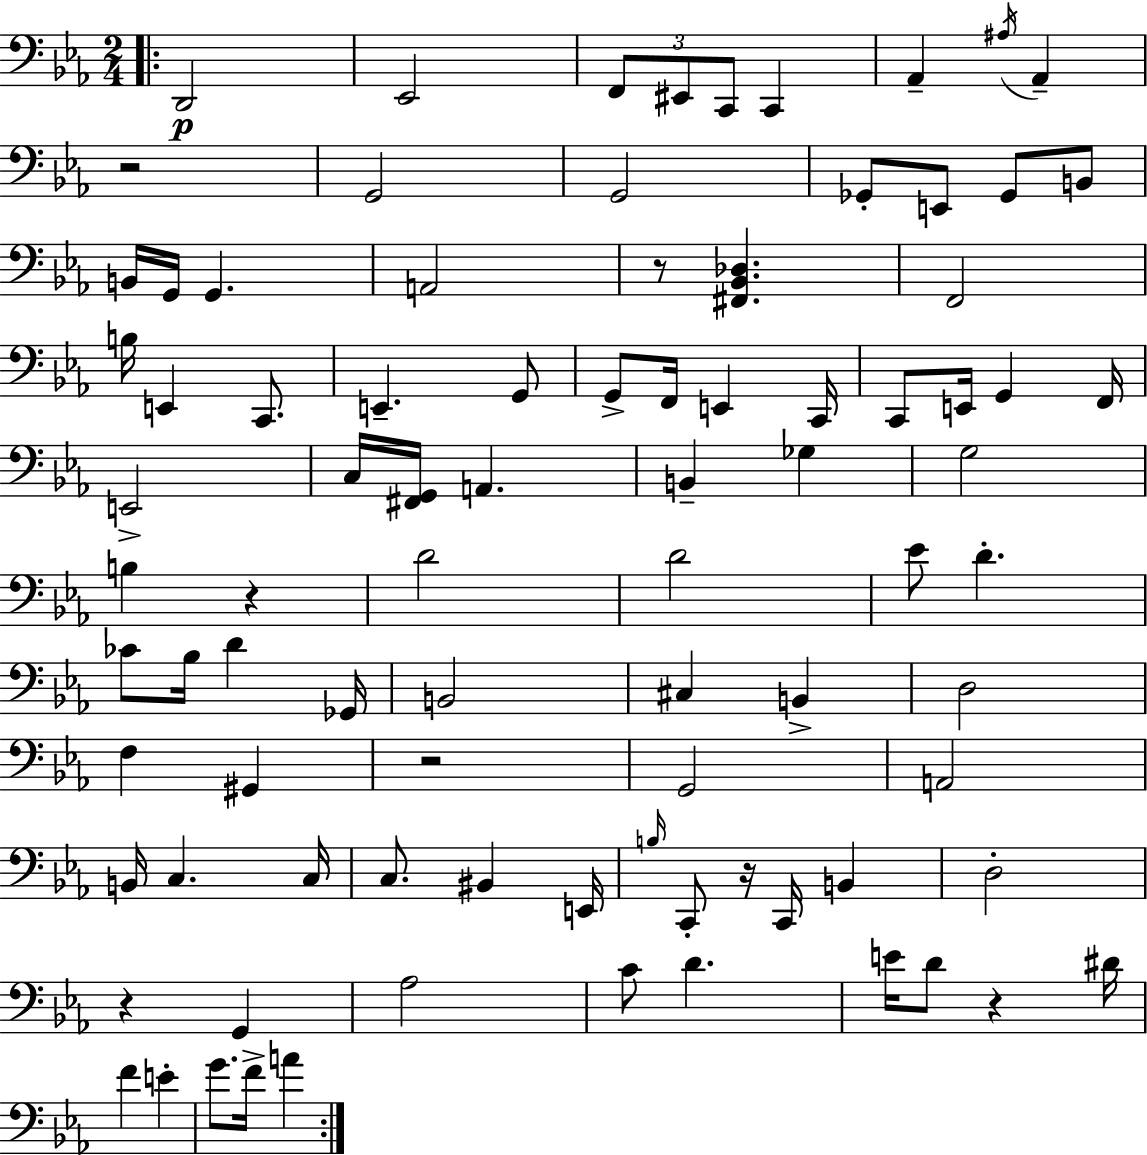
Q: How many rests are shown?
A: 7